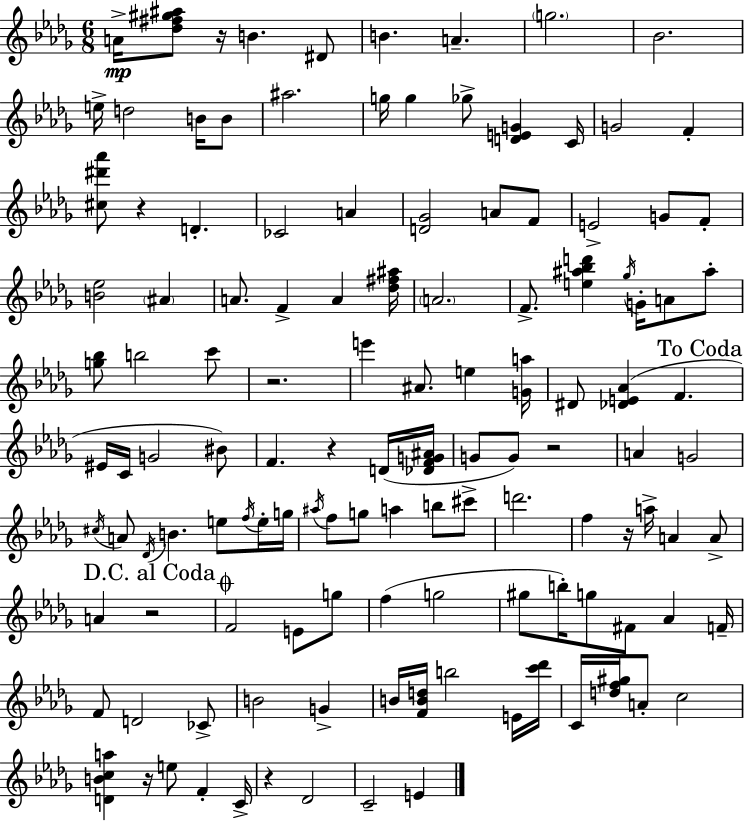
A4/s [Db5,F#5,G#5,A#5]/e R/s B4/q. D#4/e B4/q. A4/q. G5/h. Bb4/h. E5/s D5/h B4/s B4/e A#5/h. G5/s G5/q Gb5/e [D4,E4,G4]/q C4/s G4/h F4/q [C#5,D#6,Ab6]/e R/q D4/q. Cb4/h A4/q [D4,Gb4]/h A4/e F4/e E4/h G4/e F4/e [B4,Eb5]/h A#4/q A4/e. F4/q A4/q [Db5,F#5,A#5]/s A4/h. F4/e. [E5,A#5,Bb5,D6]/q {Gb5/s} G4/s A4/e A#5/e [G5,Bb5]/e B5/h C6/e R/h. E6/q A#4/e. E5/q [G4,A5]/s D#4/e [Db4,E4,Ab4]/q F4/q. E#4/s C4/s G4/h B#4/e F4/q. R/q D4/s [Db4,F4,G4,A#4]/s G4/e G4/e R/h A4/q G4/h {C#5/s} A4/e {Db4/s} B4/q. E5/e {F5/s} E5/s G5/s {A#5/s} F5/e G5/e A5/q B5/e C#6/e D6/h. F5/q R/s A5/s A4/q A4/e A4/q R/h F4/h E4/e G5/e F5/q G5/h G#5/e B5/s G5/e F#4/e Ab4/q F4/s F4/e D4/h Cb4/e B4/h G4/q B4/s [F4,B4,D5]/s B5/h E4/s [C6,Db6]/s C4/s [D5,F5,G#5]/s A4/e C5/h [D4,B4,C5,A5]/q R/s E5/e F4/q C4/s R/q Db4/h C4/h E4/q